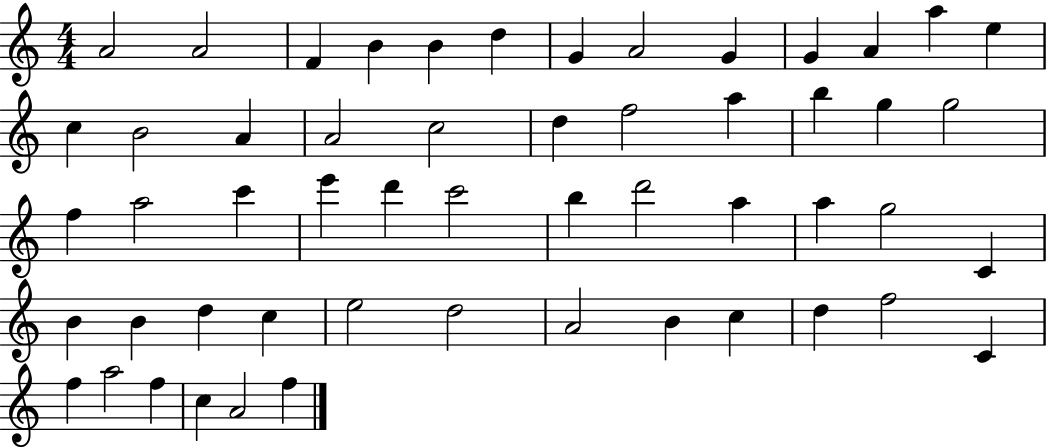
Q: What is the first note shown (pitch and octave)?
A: A4